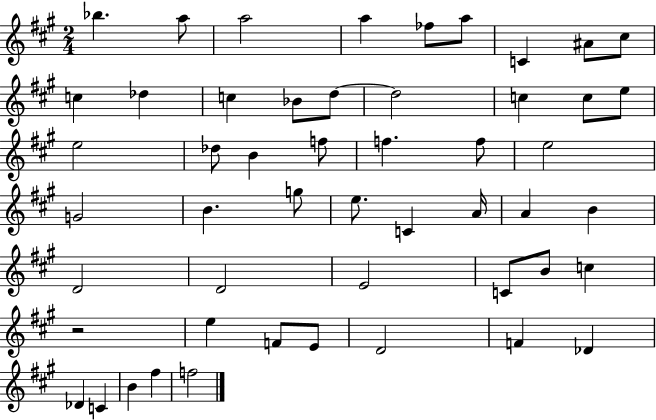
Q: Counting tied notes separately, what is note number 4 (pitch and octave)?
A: A5